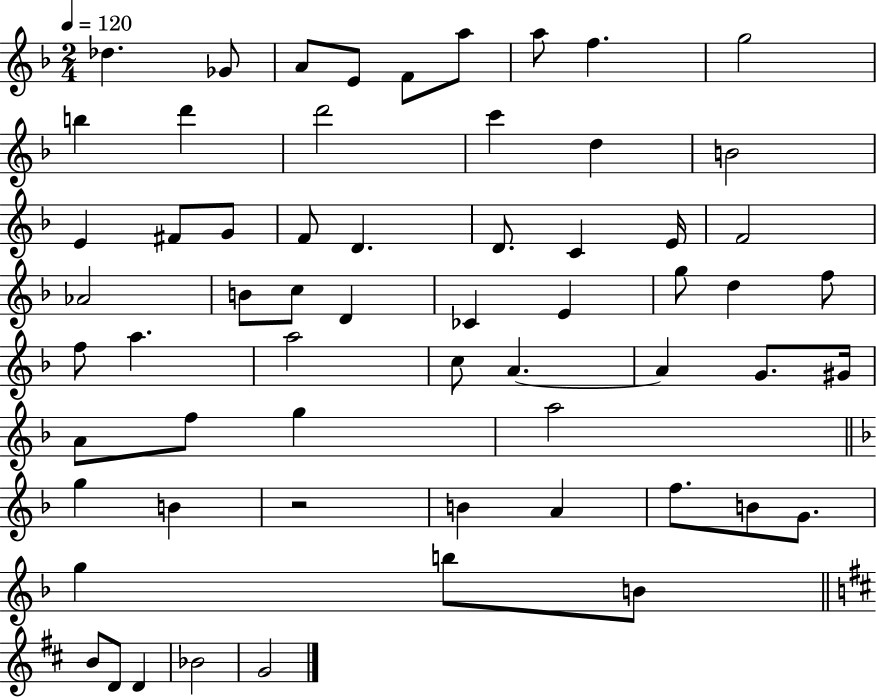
Db5/q. Gb4/e A4/e E4/e F4/e A5/e A5/e F5/q. G5/h B5/q D6/q D6/h C6/q D5/q B4/h E4/q F#4/e G4/e F4/e D4/q. D4/e. C4/q E4/s F4/h Ab4/h B4/e C5/e D4/q Cb4/q E4/q G5/e D5/q F5/e F5/e A5/q. A5/h C5/e A4/q. A4/q G4/e. G#4/s A4/e F5/e G5/q A5/h G5/q B4/q R/h B4/q A4/q F5/e. B4/e G4/e. G5/q B5/e B4/e B4/e D4/e D4/q Bb4/h G4/h